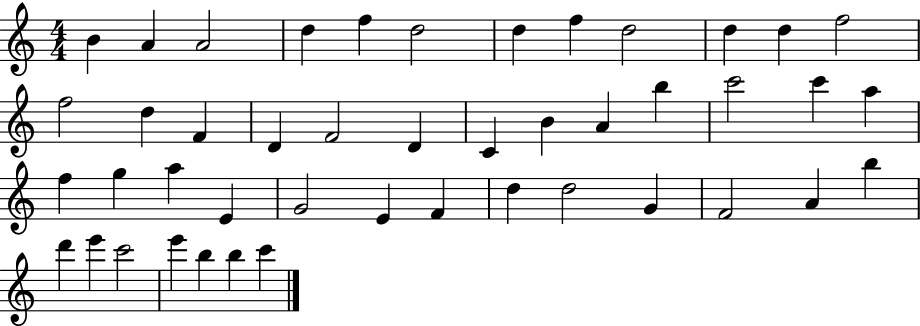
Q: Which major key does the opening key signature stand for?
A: C major